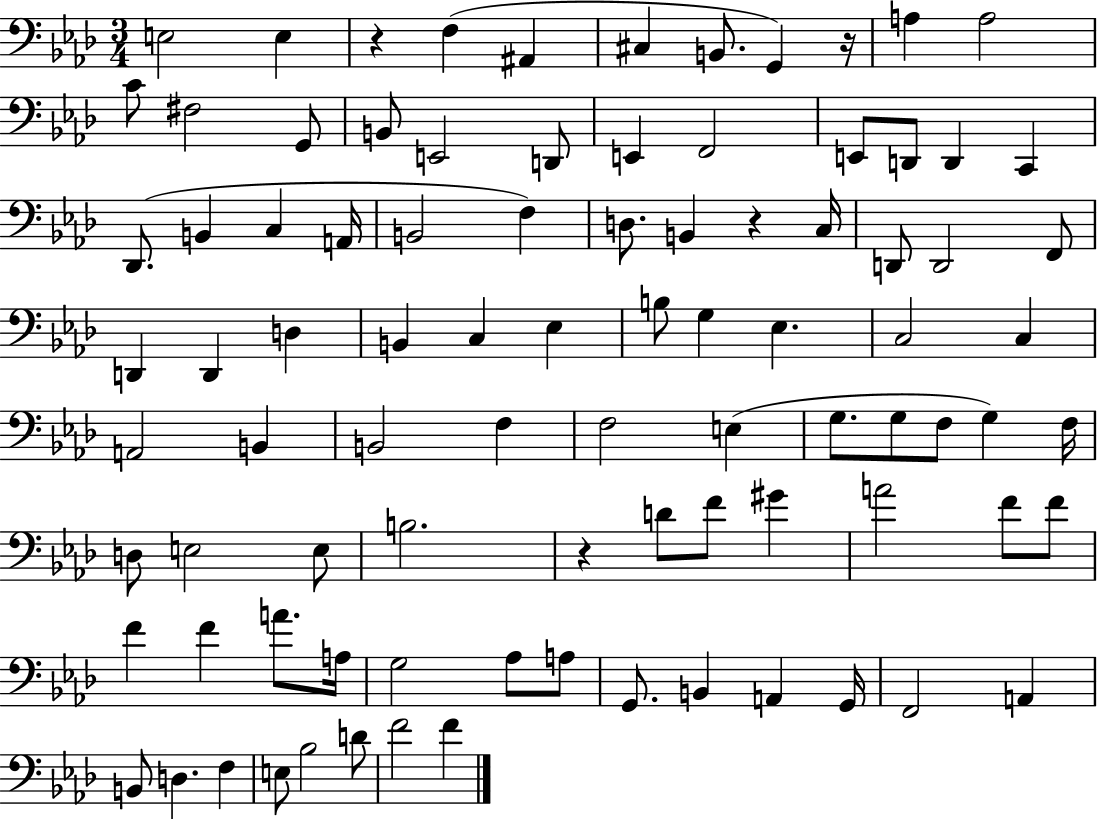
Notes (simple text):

E3/h E3/q R/q F3/q A#2/q C#3/q B2/e. G2/q R/s A3/q A3/h C4/e F#3/h G2/e B2/e E2/h D2/e E2/q F2/h E2/e D2/e D2/q C2/q Db2/e. B2/q C3/q A2/s B2/h F3/q D3/e. B2/q R/q C3/s D2/e D2/h F2/e D2/q D2/q D3/q B2/q C3/q Eb3/q B3/e G3/q Eb3/q. C3/h C3/q A2/h B2/q B2/h F3/q F3/h E3/q G3/e. G3/e F3/e G3/q F3/s D3/e E3/h E3/e B3/h. R/q D4/e F4/e G#4/q A4/h F4/e F4/e F4/q F4/q A4/e. A3/s G3/h Ab3/e A3/e G2/e. B2/q A2/q G2/s F2/h A2/q B2/e D3/q. F3/q E3/e Bb3/h D4/e F4/h F4/q